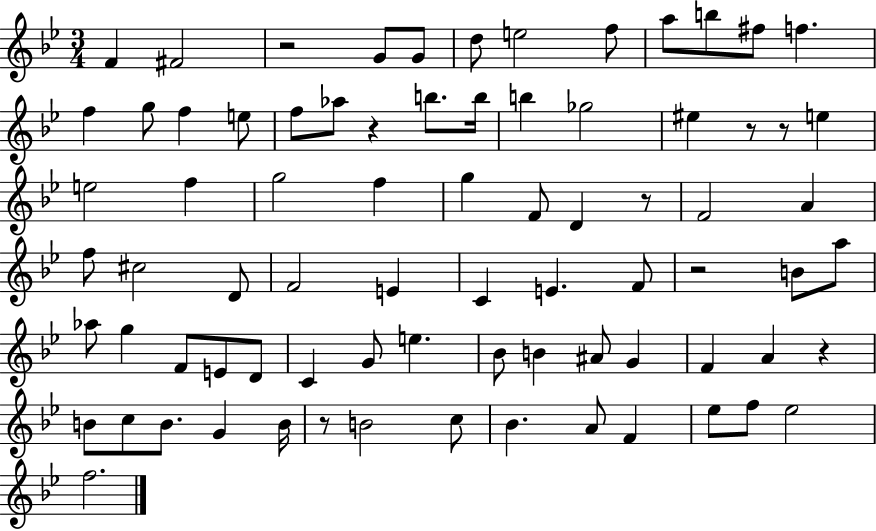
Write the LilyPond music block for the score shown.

{
  \clef treble
  \numericTimeSignature
  \time 3/4
  \key bes \major
  f'4 fis'2 | r2 g'8 g'8 | d''8 e''2 f''8 | a''8 b''8 fis''8 f''4. | \break f''4 g''8 f''4 e''8 | f''8 aes''8 r4 b''8. b''16 | b''4 ges''2 | eis''4 r8 r8 e''4 | \break e''2 f''4 | g''2 f''4 | g''4 f'8 d'4 r8 | f'2 a'4 | \break f''8 cis''2 d'8 | f'2 e'4 | c'4 e'4. f'8 | r2 b'8 a''8 | \break aes''8 g''4 f'8 e'8 d'8 | c'4 g'8 e''4. | bes'8 b'4 ais'8 g'4 | f'4 a'4 r4 | \break b'8 c''8 b'8. g'4 b'16 | r8 b'2 c''8 | bes'4. a'8 f'4 | ees''8 f''8 ees''2 | \break f''2. | \bar "|."
}